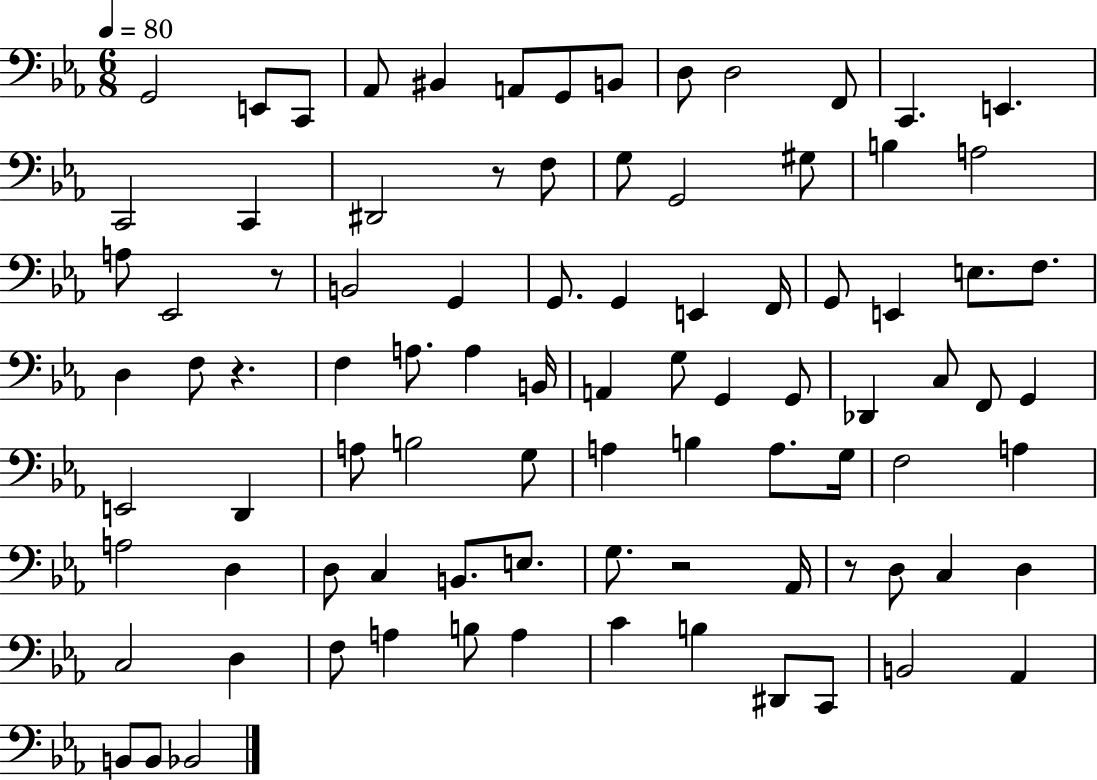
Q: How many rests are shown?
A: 5